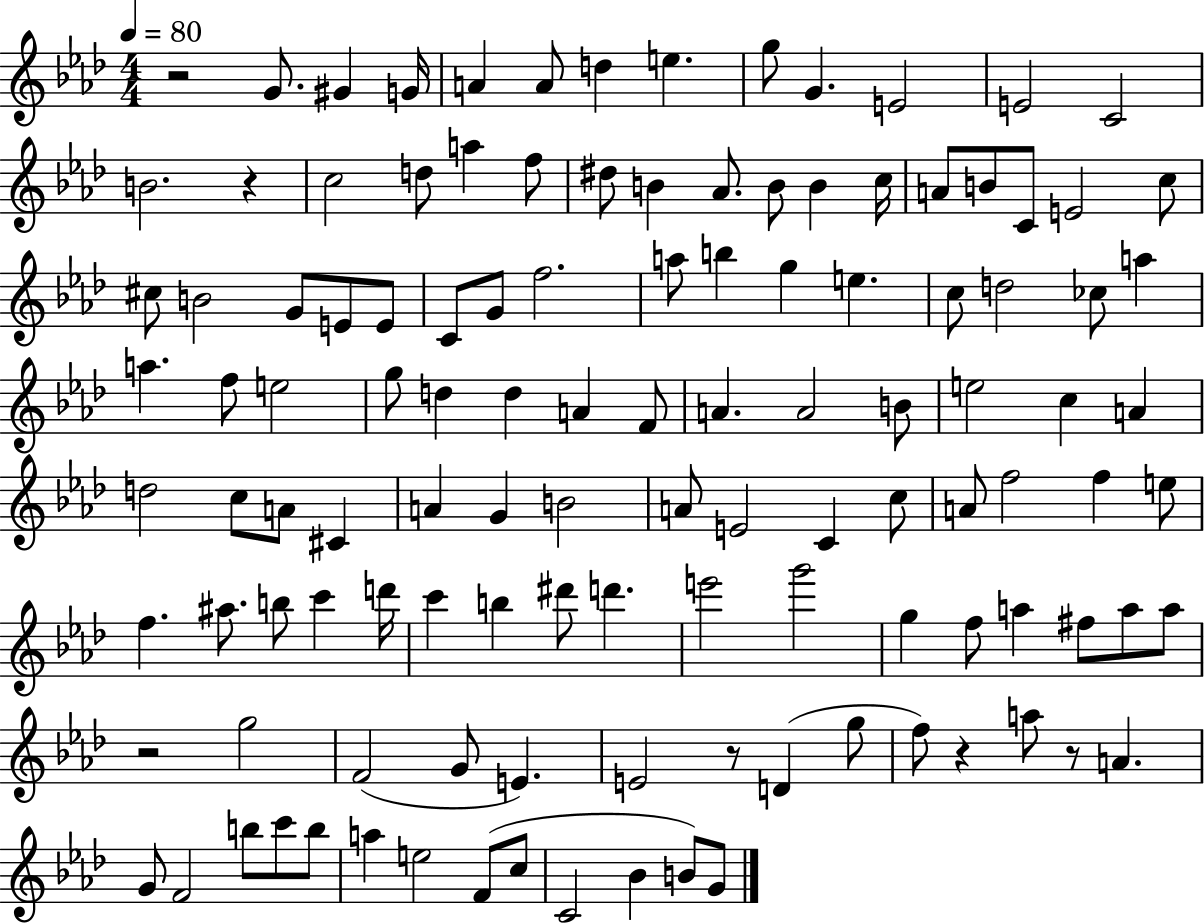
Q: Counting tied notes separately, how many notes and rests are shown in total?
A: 119